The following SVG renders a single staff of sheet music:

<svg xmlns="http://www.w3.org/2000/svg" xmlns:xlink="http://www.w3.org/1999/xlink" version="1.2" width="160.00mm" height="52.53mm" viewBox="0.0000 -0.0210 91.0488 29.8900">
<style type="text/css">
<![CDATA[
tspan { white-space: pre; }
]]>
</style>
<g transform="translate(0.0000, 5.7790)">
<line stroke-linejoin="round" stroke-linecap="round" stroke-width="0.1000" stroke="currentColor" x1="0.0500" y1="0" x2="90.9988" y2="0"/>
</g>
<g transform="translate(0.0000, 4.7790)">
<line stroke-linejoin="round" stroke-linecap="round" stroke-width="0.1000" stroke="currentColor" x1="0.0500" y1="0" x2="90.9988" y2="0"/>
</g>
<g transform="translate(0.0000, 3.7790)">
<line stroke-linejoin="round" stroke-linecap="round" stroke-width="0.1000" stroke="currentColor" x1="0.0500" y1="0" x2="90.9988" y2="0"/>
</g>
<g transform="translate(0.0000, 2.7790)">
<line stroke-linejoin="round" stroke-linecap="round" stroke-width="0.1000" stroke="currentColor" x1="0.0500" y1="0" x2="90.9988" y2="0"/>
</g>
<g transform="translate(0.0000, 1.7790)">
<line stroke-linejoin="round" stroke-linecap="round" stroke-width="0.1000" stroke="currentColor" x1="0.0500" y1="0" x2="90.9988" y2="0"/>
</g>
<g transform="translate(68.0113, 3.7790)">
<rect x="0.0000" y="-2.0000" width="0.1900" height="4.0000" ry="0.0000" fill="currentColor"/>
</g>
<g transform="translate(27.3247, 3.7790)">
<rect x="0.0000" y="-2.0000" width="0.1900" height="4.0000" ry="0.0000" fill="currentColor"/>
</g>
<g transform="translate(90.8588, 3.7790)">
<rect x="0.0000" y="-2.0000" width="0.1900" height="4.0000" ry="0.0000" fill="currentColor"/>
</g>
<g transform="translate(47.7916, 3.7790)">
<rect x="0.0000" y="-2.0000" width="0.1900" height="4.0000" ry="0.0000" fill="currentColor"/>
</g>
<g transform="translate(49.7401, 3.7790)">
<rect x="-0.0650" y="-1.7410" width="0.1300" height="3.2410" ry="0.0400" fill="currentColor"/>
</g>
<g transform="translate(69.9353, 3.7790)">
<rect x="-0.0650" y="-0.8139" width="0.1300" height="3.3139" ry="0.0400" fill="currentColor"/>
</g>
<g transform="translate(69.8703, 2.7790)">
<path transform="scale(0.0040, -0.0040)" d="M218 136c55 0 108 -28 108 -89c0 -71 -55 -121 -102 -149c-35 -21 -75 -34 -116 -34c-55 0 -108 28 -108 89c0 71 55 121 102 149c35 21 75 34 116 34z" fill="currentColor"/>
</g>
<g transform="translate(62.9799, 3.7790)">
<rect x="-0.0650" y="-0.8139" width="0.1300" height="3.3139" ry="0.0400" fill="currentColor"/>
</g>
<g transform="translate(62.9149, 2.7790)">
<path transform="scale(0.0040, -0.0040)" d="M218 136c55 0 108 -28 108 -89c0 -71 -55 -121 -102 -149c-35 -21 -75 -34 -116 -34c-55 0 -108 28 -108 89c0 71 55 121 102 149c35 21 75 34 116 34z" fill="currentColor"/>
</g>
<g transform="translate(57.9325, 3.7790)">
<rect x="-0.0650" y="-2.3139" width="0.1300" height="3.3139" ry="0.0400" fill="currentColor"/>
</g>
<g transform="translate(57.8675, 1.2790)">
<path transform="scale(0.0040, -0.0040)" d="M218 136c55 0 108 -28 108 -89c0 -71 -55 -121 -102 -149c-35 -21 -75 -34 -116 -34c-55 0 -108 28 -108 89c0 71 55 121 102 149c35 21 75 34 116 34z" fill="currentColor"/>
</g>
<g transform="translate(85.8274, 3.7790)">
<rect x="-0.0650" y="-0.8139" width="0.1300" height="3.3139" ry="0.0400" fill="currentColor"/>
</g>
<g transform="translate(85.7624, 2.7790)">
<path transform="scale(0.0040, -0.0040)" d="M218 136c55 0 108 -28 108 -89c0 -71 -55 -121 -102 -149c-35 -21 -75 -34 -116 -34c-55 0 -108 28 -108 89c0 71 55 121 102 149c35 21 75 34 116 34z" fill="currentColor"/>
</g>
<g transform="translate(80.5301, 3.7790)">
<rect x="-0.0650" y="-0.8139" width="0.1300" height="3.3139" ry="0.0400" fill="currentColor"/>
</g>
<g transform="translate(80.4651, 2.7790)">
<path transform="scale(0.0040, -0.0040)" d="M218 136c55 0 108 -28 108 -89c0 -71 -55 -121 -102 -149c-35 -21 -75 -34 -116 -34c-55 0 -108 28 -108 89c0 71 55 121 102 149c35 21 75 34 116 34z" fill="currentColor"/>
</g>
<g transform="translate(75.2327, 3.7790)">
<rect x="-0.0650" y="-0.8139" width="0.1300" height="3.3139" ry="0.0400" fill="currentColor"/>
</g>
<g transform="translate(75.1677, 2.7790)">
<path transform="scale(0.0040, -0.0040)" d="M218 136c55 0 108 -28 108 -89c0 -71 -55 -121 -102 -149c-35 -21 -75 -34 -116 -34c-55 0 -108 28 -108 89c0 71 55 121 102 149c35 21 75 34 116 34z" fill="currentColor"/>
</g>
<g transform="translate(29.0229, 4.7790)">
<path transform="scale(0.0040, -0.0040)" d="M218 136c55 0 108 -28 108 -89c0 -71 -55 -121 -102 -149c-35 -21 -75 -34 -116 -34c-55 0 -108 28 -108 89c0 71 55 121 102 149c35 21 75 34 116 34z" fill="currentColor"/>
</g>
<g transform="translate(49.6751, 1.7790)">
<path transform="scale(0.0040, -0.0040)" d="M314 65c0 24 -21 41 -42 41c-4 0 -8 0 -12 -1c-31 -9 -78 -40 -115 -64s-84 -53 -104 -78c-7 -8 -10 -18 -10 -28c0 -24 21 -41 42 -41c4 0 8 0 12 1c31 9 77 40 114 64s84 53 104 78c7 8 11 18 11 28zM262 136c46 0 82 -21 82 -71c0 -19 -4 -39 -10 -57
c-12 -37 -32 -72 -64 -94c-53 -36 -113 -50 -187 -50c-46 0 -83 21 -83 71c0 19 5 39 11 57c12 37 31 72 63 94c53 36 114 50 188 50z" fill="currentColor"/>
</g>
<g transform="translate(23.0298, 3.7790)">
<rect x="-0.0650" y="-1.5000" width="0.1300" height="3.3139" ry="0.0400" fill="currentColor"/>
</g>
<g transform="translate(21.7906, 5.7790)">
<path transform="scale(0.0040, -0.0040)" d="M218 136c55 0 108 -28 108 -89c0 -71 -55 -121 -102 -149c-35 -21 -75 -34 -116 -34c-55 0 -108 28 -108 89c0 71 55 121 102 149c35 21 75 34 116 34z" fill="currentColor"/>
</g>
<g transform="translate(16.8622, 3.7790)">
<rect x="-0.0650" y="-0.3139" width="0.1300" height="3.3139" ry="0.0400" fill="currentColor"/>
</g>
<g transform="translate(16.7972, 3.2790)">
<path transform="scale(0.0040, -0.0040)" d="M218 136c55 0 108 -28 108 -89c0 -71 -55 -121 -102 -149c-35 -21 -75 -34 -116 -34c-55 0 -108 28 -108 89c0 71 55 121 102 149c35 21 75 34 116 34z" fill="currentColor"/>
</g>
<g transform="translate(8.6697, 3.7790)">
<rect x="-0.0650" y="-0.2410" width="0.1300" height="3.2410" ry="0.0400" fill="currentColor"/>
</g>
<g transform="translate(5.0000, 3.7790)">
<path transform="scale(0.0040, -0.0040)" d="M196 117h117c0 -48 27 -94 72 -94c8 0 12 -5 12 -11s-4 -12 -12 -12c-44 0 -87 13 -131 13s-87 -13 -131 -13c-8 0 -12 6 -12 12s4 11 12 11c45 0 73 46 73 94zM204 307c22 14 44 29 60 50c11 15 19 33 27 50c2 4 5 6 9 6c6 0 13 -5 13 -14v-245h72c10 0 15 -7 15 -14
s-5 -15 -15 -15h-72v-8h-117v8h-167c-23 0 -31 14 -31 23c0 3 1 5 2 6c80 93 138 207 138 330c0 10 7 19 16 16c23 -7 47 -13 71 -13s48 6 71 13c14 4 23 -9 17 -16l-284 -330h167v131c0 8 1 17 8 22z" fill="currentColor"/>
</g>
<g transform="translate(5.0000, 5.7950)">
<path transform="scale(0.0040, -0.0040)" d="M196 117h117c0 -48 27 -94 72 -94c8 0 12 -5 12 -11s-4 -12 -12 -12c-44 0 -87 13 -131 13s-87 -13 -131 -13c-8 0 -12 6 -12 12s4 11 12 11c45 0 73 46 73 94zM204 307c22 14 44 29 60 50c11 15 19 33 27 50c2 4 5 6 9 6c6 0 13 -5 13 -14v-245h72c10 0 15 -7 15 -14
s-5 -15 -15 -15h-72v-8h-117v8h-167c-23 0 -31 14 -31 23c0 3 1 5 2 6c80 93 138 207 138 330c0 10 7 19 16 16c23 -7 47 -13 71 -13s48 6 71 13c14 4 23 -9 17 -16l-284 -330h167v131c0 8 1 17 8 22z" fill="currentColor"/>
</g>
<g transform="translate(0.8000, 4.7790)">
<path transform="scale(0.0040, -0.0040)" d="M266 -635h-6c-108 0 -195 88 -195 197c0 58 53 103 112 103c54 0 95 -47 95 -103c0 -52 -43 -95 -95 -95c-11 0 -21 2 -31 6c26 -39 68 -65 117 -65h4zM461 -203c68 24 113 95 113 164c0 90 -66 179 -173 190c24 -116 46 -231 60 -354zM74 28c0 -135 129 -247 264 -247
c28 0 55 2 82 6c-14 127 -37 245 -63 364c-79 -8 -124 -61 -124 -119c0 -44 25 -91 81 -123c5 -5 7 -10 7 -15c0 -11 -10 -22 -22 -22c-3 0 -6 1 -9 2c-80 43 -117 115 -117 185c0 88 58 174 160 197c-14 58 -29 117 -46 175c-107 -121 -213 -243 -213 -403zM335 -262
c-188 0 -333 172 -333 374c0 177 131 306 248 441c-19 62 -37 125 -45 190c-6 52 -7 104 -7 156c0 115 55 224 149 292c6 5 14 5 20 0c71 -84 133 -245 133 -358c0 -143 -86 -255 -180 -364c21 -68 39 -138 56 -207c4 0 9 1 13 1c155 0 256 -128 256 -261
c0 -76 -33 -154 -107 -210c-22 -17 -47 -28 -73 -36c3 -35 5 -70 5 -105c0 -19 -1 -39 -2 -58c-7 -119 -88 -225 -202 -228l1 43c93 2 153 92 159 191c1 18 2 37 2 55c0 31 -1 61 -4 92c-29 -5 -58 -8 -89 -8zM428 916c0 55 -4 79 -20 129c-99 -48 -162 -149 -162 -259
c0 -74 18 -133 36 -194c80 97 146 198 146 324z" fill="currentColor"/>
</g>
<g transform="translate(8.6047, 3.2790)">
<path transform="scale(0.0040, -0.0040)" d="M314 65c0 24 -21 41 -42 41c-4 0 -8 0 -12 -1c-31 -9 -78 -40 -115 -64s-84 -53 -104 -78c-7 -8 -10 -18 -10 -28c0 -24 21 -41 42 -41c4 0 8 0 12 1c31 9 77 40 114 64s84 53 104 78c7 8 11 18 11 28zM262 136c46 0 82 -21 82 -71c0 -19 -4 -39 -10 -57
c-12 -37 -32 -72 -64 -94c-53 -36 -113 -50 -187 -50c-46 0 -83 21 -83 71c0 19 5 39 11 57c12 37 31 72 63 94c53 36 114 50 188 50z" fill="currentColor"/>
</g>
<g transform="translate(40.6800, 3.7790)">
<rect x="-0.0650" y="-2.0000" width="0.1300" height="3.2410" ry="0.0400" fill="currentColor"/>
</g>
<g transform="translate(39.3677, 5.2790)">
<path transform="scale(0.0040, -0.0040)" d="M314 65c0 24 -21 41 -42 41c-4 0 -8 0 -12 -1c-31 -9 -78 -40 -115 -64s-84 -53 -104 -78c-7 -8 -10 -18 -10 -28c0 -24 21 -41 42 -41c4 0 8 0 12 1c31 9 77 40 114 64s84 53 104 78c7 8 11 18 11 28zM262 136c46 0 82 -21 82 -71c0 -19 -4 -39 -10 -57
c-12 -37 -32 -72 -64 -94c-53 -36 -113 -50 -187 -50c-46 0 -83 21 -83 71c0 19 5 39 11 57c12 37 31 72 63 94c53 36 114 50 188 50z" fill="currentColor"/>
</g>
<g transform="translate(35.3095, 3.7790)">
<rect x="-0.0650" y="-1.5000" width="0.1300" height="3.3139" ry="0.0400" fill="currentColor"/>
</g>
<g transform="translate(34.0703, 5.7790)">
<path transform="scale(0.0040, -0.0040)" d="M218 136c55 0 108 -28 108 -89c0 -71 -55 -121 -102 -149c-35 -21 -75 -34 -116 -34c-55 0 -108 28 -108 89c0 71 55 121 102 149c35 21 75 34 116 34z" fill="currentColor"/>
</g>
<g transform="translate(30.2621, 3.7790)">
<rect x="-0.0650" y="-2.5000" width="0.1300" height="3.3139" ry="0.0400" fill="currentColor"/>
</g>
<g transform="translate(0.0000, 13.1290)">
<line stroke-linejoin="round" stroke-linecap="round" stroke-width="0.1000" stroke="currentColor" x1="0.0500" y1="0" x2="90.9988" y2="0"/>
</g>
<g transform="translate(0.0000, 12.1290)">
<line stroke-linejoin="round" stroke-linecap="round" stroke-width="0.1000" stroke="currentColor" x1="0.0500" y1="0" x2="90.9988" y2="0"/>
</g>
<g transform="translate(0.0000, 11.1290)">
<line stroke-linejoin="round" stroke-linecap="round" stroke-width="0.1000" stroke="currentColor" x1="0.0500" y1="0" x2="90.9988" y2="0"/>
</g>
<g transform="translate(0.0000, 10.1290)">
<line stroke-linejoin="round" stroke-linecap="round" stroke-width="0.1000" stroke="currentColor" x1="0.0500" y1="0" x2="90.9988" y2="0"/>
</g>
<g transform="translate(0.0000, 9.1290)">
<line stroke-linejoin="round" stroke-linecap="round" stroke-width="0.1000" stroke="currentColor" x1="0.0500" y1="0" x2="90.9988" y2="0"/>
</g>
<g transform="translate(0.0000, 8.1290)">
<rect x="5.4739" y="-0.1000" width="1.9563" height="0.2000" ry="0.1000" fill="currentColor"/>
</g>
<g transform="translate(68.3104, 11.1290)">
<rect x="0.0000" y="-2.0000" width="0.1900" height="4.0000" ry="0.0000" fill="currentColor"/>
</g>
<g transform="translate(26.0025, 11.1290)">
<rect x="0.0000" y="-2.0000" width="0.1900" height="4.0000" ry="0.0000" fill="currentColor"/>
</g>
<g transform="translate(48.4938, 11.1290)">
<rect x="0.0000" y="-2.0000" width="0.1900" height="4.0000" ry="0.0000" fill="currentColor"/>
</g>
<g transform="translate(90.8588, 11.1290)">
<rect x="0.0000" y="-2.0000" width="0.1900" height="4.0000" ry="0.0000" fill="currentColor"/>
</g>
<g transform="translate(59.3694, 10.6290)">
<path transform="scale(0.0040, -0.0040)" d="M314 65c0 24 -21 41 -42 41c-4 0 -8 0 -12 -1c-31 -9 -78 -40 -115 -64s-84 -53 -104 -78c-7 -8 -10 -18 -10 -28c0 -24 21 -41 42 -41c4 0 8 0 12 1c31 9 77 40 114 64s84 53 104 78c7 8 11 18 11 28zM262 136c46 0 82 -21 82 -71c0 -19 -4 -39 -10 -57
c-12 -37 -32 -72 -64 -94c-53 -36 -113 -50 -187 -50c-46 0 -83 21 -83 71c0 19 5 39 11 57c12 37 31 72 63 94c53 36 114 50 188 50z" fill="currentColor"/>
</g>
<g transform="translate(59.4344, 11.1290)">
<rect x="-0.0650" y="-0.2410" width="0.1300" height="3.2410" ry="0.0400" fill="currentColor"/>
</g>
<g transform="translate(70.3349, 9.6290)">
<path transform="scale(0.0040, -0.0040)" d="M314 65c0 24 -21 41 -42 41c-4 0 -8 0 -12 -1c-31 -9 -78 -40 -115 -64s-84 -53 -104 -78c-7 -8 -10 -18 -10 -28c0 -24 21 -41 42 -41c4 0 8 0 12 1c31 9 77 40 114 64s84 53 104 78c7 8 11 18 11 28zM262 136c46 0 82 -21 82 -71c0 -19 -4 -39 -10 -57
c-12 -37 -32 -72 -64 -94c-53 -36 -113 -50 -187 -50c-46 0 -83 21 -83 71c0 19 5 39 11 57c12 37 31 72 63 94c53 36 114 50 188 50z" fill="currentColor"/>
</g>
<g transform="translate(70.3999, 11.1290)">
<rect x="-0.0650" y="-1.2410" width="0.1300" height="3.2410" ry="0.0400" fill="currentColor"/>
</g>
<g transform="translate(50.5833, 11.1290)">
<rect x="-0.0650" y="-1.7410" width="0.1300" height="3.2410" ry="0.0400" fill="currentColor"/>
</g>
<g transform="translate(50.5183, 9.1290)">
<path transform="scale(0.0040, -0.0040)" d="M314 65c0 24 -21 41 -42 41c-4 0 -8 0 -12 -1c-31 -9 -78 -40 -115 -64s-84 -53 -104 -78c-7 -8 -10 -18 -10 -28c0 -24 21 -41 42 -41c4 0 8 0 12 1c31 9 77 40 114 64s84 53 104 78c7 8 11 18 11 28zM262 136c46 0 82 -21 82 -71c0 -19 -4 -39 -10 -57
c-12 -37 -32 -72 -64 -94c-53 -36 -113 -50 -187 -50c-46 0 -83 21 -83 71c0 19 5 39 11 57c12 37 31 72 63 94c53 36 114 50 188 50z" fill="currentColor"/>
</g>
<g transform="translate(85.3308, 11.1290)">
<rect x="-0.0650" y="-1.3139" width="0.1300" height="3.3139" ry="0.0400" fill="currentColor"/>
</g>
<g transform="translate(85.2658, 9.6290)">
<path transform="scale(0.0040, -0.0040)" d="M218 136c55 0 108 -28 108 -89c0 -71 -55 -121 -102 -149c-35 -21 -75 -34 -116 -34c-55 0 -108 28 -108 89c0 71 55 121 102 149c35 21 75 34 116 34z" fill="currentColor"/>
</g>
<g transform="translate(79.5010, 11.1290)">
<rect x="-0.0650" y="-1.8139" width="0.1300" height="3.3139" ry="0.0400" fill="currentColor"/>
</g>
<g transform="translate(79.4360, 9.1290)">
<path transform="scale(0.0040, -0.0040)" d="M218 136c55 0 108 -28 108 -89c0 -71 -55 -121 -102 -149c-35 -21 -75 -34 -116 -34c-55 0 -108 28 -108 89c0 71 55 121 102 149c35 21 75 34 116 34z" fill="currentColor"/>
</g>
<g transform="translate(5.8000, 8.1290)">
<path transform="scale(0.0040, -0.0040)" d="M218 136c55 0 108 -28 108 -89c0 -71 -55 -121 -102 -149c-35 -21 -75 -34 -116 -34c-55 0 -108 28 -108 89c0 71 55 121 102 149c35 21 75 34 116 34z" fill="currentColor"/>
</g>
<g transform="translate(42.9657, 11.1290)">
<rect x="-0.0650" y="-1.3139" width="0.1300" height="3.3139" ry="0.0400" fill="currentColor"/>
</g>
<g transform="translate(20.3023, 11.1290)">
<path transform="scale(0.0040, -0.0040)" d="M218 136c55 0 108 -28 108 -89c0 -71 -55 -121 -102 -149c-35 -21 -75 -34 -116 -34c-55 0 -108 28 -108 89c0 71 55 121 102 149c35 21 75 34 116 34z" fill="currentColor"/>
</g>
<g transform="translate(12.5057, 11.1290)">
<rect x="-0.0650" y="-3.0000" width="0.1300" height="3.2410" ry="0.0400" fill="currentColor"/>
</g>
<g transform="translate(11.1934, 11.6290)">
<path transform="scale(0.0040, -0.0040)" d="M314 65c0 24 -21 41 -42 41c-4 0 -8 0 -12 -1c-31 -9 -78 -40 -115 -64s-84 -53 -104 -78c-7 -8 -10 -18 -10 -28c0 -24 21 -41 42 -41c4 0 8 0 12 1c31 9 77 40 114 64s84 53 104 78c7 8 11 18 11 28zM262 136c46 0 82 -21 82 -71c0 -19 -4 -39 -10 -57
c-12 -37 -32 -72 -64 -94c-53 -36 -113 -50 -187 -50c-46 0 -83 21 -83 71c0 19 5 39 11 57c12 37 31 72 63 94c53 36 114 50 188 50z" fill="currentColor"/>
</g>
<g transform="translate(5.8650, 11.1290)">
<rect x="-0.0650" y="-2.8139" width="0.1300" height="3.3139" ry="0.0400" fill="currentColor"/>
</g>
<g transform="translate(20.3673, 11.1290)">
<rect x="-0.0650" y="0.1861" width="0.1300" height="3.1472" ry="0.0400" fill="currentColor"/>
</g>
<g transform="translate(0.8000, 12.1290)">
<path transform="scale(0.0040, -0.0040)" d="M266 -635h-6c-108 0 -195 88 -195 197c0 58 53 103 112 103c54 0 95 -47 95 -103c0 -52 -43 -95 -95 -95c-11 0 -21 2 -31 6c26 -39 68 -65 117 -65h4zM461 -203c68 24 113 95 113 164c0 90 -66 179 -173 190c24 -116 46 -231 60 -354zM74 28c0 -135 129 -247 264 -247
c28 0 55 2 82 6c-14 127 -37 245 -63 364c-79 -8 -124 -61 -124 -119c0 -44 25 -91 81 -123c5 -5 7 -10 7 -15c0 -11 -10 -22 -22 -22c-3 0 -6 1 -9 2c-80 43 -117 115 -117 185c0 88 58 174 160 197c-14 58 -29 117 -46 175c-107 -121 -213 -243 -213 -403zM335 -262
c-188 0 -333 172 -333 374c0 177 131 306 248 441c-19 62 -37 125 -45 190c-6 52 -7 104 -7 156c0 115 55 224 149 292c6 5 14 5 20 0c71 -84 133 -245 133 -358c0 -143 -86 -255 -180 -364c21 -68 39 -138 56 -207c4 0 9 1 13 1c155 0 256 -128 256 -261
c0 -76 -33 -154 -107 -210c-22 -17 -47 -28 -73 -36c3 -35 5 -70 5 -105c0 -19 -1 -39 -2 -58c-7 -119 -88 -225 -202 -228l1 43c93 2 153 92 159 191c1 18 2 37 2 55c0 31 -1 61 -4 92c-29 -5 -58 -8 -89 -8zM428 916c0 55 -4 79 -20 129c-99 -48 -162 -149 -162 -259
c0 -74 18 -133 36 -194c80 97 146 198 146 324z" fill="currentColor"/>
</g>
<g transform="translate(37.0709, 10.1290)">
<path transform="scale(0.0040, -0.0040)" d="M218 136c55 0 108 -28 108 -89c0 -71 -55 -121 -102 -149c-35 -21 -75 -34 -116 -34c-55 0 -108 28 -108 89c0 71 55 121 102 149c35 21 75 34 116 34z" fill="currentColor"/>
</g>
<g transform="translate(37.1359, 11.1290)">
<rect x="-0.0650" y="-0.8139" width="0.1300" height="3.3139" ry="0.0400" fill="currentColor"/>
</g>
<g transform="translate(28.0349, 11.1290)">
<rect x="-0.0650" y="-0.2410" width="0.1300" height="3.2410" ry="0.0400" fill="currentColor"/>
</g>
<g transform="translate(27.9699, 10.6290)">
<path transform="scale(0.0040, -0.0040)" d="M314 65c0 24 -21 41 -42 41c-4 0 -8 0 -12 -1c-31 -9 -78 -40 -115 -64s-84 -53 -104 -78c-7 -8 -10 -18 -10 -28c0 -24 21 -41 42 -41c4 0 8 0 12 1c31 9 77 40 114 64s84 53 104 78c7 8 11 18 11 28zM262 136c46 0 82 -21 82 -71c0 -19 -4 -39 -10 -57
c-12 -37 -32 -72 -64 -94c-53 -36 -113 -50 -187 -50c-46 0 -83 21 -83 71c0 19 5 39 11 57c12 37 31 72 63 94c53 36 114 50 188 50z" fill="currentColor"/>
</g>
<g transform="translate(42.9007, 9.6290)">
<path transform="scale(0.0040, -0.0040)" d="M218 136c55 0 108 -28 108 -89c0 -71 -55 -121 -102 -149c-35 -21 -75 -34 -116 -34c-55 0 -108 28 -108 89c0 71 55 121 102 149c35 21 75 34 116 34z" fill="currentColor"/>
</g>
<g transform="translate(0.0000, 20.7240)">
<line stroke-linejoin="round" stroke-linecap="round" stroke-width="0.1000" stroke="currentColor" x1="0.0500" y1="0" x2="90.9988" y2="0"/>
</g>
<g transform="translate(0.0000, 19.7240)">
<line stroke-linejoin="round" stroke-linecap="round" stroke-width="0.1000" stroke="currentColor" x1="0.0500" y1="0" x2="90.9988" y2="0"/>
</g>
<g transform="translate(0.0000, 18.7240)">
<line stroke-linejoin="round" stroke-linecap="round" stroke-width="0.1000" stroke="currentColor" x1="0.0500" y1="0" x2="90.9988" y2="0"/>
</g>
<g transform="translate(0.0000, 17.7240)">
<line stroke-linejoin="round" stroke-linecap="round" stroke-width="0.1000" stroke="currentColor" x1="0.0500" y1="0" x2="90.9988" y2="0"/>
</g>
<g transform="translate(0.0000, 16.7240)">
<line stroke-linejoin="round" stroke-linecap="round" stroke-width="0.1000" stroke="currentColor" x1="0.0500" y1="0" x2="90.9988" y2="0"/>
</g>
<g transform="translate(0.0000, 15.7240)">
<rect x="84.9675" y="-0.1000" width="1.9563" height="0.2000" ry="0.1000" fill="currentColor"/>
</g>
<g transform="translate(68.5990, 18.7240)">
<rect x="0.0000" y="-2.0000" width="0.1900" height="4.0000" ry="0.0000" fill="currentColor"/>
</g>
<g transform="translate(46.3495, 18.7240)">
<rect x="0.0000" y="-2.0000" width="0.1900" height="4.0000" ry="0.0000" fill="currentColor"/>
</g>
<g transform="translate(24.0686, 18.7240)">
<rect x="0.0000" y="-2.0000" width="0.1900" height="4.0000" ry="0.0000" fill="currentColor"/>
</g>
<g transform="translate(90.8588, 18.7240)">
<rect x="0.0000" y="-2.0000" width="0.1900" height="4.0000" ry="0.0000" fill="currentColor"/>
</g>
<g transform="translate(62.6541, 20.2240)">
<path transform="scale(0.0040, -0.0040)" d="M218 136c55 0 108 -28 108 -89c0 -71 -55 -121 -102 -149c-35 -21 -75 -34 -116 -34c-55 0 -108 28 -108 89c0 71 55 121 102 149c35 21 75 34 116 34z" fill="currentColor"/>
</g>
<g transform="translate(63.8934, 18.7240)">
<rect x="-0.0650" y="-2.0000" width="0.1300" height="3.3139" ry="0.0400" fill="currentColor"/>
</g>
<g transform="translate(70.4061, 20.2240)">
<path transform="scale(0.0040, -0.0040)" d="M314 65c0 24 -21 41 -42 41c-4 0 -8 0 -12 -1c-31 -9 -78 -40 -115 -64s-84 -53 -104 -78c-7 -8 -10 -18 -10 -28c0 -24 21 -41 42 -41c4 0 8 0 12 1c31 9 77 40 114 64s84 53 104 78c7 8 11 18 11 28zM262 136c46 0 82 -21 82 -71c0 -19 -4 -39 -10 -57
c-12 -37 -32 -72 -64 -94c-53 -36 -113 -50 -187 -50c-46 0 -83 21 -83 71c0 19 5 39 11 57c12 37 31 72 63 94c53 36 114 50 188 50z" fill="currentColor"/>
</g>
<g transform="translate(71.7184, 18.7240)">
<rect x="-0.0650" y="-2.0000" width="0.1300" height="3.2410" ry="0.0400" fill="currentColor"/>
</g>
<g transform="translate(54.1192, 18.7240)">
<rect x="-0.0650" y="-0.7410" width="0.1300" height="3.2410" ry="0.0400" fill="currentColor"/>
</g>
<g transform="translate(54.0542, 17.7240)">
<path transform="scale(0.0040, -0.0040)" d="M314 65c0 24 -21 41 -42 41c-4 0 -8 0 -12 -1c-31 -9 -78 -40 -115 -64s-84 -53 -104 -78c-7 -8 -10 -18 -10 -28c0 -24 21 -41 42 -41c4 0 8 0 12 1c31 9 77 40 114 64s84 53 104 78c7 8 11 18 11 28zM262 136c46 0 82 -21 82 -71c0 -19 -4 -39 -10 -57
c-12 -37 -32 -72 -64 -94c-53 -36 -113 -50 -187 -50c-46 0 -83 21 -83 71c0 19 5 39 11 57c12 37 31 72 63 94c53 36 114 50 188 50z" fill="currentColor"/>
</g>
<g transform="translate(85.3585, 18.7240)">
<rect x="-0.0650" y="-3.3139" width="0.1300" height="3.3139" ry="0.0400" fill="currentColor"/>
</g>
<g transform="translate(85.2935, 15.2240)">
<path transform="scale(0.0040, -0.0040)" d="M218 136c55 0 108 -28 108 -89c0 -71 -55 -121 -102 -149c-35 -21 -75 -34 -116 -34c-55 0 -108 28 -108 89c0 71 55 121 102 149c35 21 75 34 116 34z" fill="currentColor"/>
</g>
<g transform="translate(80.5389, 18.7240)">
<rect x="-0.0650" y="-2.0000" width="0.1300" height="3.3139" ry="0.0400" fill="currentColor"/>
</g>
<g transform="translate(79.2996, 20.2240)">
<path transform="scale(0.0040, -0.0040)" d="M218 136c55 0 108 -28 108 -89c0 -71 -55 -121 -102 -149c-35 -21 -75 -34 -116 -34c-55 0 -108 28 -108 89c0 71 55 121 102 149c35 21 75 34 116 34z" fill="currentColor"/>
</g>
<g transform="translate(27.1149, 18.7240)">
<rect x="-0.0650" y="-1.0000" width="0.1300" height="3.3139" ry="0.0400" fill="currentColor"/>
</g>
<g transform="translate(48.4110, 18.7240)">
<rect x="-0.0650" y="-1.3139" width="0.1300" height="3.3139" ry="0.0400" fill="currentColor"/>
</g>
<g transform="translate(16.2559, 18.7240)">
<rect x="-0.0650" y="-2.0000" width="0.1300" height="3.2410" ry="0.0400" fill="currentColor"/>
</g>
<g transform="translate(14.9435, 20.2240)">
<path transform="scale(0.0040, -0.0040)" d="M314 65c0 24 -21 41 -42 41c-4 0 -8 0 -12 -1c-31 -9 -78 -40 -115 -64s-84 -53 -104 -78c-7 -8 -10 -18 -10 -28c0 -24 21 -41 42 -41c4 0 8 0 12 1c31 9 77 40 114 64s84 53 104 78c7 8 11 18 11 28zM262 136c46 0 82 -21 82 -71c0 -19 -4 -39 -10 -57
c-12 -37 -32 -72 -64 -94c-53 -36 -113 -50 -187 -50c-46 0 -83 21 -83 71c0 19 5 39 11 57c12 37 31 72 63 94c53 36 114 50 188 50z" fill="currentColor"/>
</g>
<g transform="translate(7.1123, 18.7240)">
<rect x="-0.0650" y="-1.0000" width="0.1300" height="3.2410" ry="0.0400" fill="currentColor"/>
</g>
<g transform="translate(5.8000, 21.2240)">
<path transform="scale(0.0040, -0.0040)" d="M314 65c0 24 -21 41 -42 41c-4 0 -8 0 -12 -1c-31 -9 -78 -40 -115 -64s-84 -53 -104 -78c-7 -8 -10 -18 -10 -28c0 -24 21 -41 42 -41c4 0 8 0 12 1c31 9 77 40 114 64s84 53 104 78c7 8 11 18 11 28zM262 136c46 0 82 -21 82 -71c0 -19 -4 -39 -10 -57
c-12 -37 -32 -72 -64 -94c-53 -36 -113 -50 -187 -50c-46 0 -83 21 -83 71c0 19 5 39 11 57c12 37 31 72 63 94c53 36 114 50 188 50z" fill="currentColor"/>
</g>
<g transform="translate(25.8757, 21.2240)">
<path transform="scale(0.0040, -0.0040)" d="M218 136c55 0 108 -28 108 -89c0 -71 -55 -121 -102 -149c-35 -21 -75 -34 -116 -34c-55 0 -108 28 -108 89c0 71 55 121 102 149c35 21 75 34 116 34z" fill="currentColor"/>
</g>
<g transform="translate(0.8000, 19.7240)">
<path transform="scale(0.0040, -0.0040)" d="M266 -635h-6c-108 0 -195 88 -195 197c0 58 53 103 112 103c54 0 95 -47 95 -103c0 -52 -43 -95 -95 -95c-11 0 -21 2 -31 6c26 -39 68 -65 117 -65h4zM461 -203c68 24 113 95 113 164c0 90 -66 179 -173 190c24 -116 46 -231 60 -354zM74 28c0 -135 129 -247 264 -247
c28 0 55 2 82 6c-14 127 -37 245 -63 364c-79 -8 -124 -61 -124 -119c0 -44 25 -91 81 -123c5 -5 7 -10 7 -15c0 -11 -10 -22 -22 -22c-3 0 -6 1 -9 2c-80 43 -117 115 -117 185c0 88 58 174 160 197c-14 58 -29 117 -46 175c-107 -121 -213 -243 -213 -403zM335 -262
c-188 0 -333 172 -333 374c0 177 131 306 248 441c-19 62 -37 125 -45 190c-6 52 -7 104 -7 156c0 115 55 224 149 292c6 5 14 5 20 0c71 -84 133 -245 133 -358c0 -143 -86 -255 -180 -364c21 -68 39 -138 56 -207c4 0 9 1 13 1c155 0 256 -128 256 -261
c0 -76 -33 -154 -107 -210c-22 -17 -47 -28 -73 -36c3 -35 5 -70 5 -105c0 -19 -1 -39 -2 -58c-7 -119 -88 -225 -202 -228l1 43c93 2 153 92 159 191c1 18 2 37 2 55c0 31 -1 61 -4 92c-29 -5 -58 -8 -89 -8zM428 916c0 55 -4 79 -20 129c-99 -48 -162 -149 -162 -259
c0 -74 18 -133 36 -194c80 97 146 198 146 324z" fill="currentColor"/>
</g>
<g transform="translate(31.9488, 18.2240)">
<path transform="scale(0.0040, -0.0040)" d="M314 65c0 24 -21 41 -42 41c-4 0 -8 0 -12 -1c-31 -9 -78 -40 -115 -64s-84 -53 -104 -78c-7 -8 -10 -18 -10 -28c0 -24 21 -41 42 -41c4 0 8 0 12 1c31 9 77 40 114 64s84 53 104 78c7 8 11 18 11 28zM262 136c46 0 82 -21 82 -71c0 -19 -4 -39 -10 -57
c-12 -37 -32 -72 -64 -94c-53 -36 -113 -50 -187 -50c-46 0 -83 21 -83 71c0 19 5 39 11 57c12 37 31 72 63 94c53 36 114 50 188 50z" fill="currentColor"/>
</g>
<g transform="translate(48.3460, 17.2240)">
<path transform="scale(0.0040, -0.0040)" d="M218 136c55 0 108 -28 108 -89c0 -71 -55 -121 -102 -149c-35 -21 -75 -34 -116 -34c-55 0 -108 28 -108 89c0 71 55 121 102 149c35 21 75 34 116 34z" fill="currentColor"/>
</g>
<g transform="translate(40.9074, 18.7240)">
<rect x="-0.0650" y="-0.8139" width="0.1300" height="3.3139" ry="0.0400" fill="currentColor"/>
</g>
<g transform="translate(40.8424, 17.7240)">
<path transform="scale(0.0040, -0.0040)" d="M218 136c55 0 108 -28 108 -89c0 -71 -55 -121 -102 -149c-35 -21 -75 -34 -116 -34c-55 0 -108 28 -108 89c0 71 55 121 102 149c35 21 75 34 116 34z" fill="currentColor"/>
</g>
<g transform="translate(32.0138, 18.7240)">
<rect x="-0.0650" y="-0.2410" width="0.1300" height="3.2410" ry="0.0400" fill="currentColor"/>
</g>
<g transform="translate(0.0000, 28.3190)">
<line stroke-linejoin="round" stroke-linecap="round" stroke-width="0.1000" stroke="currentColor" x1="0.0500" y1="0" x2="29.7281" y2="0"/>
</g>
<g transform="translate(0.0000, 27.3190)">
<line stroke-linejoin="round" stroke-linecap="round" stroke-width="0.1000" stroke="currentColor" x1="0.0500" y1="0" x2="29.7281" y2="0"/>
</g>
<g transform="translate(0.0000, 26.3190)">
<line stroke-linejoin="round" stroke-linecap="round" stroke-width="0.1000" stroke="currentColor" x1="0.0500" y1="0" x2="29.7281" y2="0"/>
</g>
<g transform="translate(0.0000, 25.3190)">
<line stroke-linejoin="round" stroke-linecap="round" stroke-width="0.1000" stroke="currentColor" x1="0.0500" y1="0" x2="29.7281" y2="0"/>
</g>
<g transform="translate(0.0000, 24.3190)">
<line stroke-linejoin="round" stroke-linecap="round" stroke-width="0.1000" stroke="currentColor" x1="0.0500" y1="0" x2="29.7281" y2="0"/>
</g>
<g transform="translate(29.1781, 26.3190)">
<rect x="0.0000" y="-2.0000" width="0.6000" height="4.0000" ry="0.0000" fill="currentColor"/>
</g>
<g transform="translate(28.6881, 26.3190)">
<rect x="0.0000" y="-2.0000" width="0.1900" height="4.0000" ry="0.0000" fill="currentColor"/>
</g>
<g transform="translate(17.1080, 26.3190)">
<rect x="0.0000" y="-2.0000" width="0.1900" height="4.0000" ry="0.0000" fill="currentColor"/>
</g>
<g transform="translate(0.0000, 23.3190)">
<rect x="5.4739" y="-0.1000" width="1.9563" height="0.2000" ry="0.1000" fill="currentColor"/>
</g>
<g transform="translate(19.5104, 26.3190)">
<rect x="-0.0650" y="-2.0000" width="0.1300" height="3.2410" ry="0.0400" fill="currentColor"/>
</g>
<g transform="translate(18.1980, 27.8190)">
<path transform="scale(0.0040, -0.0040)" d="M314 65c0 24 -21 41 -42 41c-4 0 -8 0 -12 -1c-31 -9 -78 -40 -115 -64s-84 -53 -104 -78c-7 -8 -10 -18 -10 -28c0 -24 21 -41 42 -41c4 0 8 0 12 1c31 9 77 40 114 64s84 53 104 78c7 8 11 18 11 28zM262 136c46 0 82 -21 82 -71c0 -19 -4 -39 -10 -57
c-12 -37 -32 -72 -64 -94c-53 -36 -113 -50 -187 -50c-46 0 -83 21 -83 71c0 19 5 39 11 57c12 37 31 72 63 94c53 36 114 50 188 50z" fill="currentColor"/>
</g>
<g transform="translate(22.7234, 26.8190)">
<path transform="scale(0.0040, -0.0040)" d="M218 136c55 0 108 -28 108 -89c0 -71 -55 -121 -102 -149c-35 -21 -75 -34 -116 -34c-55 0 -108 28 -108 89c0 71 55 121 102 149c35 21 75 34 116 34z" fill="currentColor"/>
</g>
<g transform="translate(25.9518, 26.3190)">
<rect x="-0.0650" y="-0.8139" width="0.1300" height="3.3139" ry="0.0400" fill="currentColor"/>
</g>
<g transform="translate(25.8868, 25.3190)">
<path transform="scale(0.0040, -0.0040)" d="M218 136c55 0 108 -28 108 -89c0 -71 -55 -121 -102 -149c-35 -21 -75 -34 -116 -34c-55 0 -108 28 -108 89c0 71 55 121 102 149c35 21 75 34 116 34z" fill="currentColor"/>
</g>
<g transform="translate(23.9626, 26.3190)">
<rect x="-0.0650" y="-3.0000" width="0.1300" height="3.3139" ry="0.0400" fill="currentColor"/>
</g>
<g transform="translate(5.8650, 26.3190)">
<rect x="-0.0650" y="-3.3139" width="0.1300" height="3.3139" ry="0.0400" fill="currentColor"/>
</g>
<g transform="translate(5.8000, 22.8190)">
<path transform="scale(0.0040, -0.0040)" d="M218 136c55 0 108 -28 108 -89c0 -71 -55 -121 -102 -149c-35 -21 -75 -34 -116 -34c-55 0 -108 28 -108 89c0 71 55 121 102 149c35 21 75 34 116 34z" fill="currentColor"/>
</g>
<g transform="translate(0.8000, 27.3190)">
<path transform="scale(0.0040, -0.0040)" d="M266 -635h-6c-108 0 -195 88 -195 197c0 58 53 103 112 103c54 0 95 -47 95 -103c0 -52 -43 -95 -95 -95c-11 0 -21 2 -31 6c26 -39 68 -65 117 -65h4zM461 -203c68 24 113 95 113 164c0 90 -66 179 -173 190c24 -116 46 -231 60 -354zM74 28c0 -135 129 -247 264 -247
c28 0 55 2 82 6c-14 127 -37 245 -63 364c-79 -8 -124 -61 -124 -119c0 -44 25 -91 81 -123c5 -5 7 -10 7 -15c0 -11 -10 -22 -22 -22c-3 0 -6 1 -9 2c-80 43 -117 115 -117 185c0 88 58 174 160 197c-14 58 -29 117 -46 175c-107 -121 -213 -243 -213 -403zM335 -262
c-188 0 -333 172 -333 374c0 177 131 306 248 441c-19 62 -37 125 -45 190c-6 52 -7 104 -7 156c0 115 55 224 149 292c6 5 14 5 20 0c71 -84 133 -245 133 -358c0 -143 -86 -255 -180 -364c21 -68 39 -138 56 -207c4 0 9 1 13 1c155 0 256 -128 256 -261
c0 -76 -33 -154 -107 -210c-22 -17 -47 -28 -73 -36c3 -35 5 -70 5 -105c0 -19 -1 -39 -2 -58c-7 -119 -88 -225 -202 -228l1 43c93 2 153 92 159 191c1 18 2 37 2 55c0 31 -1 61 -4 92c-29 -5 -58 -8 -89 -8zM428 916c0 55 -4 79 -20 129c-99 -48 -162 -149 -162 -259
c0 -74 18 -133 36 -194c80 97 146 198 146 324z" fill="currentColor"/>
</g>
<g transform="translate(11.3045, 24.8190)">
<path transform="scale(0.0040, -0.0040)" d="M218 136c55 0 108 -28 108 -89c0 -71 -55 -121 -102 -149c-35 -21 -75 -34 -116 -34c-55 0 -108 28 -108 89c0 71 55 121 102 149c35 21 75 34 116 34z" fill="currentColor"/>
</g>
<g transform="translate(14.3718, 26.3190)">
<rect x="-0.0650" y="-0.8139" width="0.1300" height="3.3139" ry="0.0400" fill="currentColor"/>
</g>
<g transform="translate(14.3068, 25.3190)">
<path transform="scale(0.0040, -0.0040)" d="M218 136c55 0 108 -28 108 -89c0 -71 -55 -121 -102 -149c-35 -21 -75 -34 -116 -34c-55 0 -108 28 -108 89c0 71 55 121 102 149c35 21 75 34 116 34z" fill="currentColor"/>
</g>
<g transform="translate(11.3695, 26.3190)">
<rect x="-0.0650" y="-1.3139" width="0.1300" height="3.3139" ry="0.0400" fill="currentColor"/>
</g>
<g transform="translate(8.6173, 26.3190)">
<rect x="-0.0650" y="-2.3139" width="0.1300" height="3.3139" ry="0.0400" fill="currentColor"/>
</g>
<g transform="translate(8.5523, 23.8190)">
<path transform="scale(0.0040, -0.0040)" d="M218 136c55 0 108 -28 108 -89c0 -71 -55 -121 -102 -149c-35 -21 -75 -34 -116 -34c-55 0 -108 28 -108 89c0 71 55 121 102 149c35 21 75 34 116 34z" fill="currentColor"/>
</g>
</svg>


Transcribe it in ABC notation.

X:1
T:
M:4/4
L:1/8
K:C
c4 c2 E2 | G2 E2 F4 | f4 g2 d2 | d2 d2 d2 d2 |
a2 A4 B2 | c4 d2 e2 | f4 c4 | e4 f2 e2 |
D4 F4 | D2 c4 d2 | e2 d4 F2 | F4 F2 b2 |
b2 g2 e2 d2 | F4 A2 d2 |]